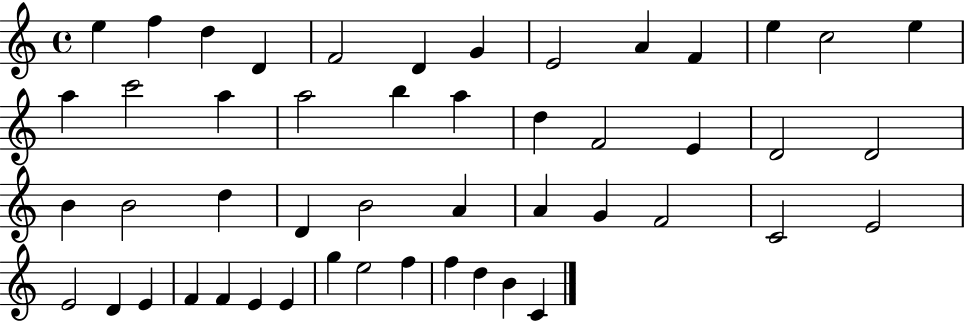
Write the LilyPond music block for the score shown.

{
  \clef treble
  \time 4/4
  \defaultTimeSignature
  \key c \major
  e''4 f''4 d''4 d'4 | f'2 d'4 g'4 | e'2 a'4 f'4 | e''4 c''2 e''4 | \break a''4 c'''2 a''4 | a''2 b''4 a''4 | d''4 f'2 e'4 | d'2 d'2 | \break b'4 b'2 d''4 | d'4 b'2 a'4 | a'4 g'4 f'2 | c'2 e'2 | \break e'2 d'4 e'4 | f'4 f'4 e'4 e'4 | g''4 e''2 f''4 | f''4 d''4 b'4 c'4 | \break \bar "|."
}